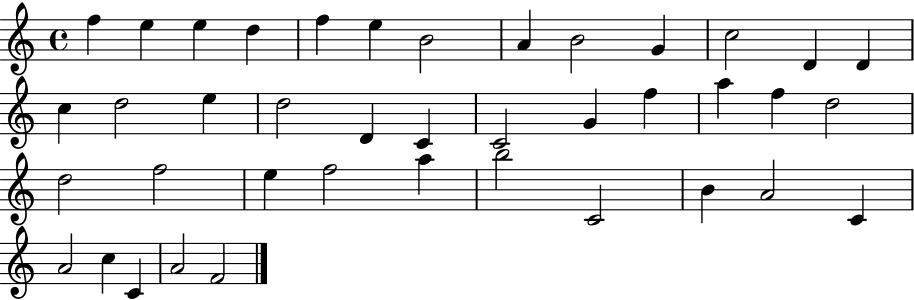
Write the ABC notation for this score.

X:1
T:
M:C
L:1/8
K:C
f2 e2 e2 d2 | f2 e2 B4 | A2 B4 G2 | c4 D2 D2 |
c2 d4 e2 | d4 D2 C2 | C4 G2 f2 | a2 f2 d4 |
d4 f4 | e2 f4 a2 | b4 C4 | B2 A4 C2 |
A4 c2 C2 | A4 F4 |]